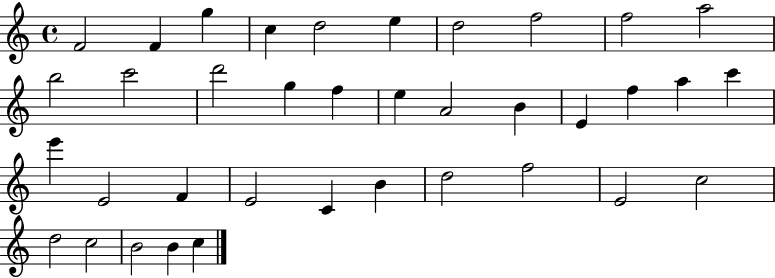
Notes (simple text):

F4/h F4/q G5/q C5/q D5/h E5/q D5/h F5/h F5/h A5/h B5/h C6/h D6/h G5/q F5/q E5/q A4/h B4/q E4/q F5/q A5/q C6/q E6/q E4/h F4/q E4/h C4/q B4/q D5/h F5/h E4/h C5/h D5/h C5/h B4/h B4/q C5/q